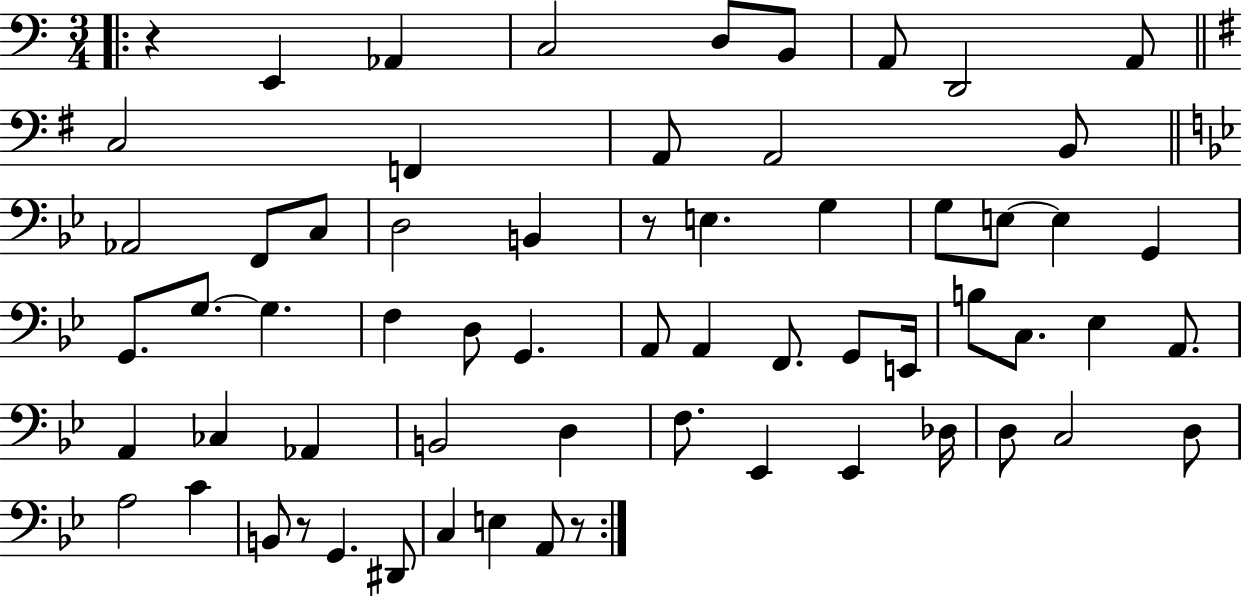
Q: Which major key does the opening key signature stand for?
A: C major